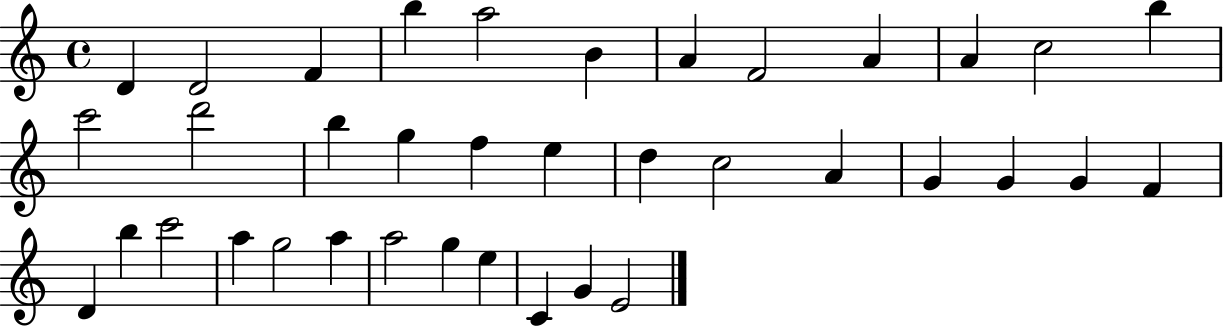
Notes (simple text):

D4/q D4/h F4/q B5/q A5/h B4/q A4/q F4/h A4/q A4/q C5/h B5/q C6/h D6/h B5/q G5/q F5/q E5/q D5/q C5/h A4/q G4/q G4/q G4/q F4/q D4/q B5/q C6/h A5/q G5/h A5/q A5/h G5/q E5/q C4/q G4/q E4/h